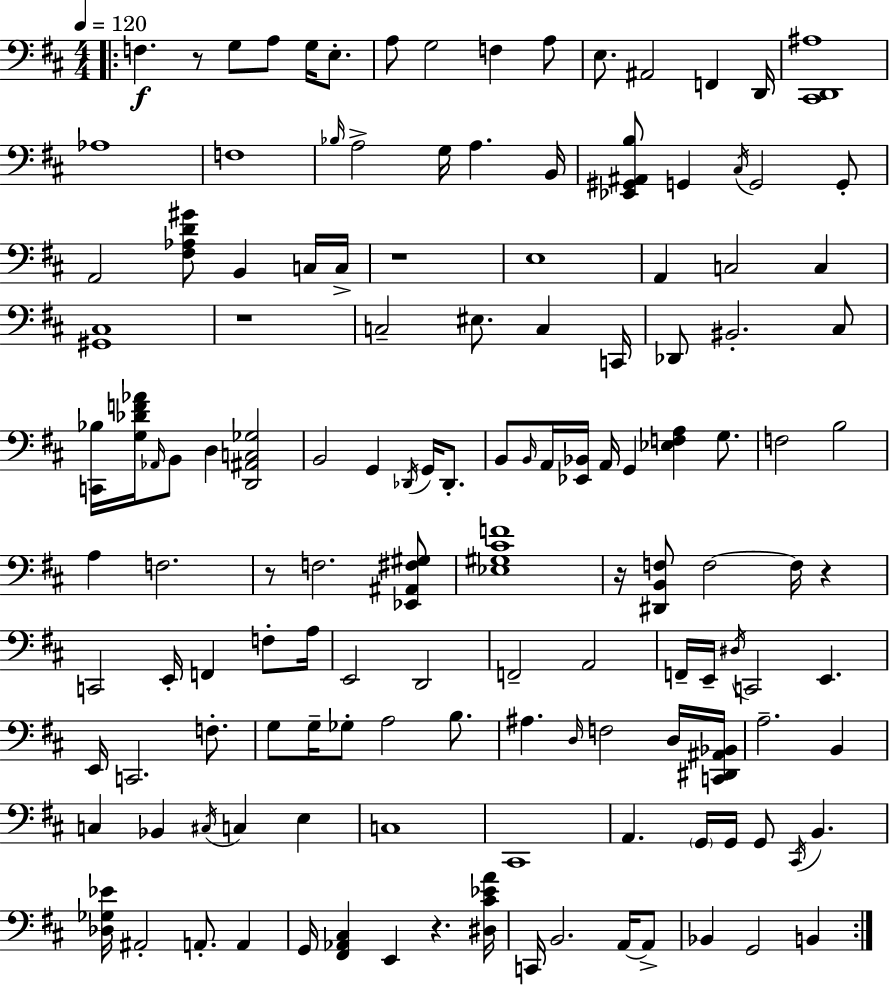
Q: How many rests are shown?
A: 7